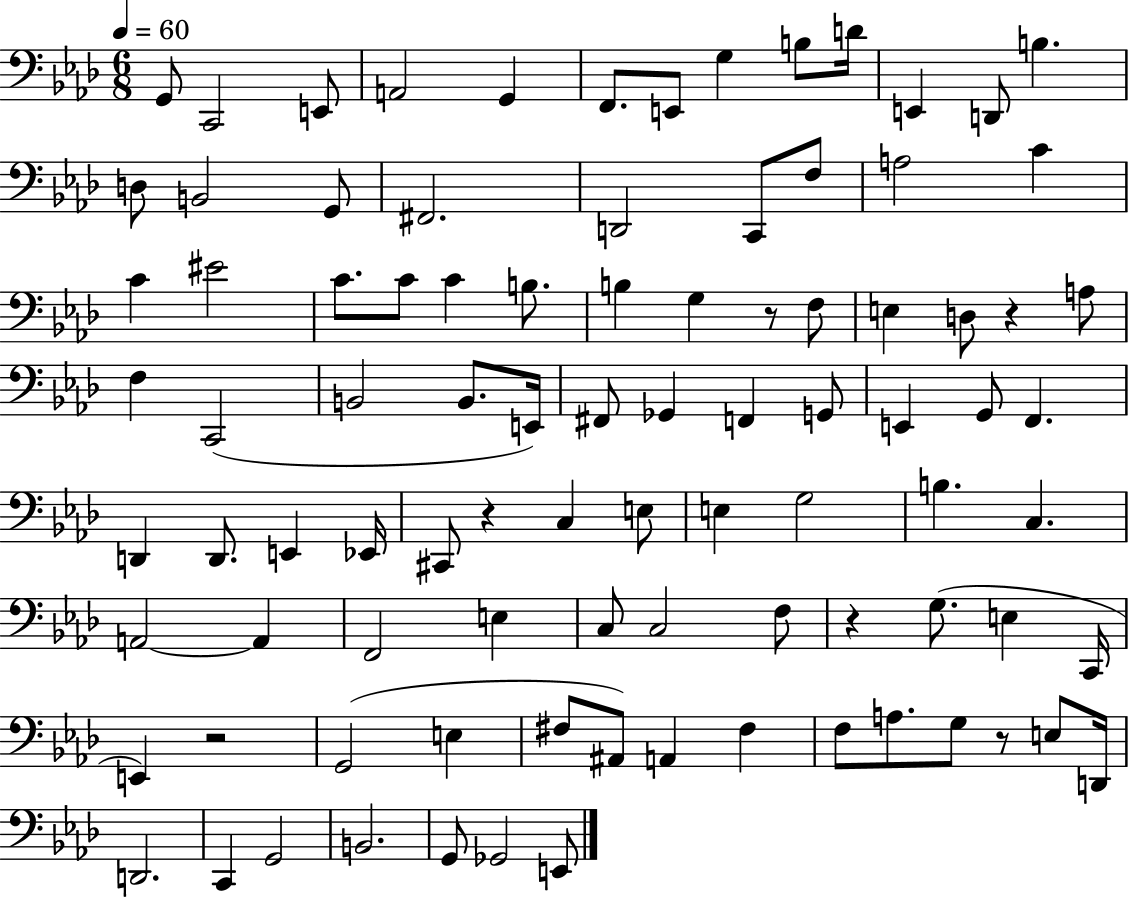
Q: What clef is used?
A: bass